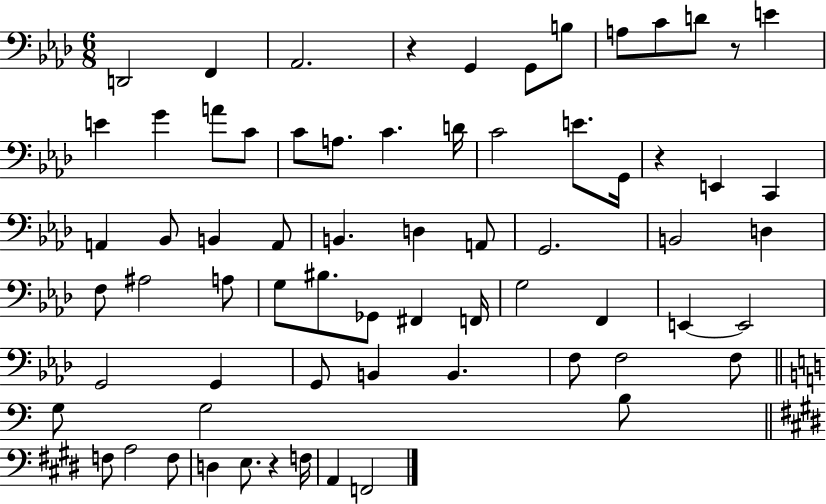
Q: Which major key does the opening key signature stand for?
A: Ab major